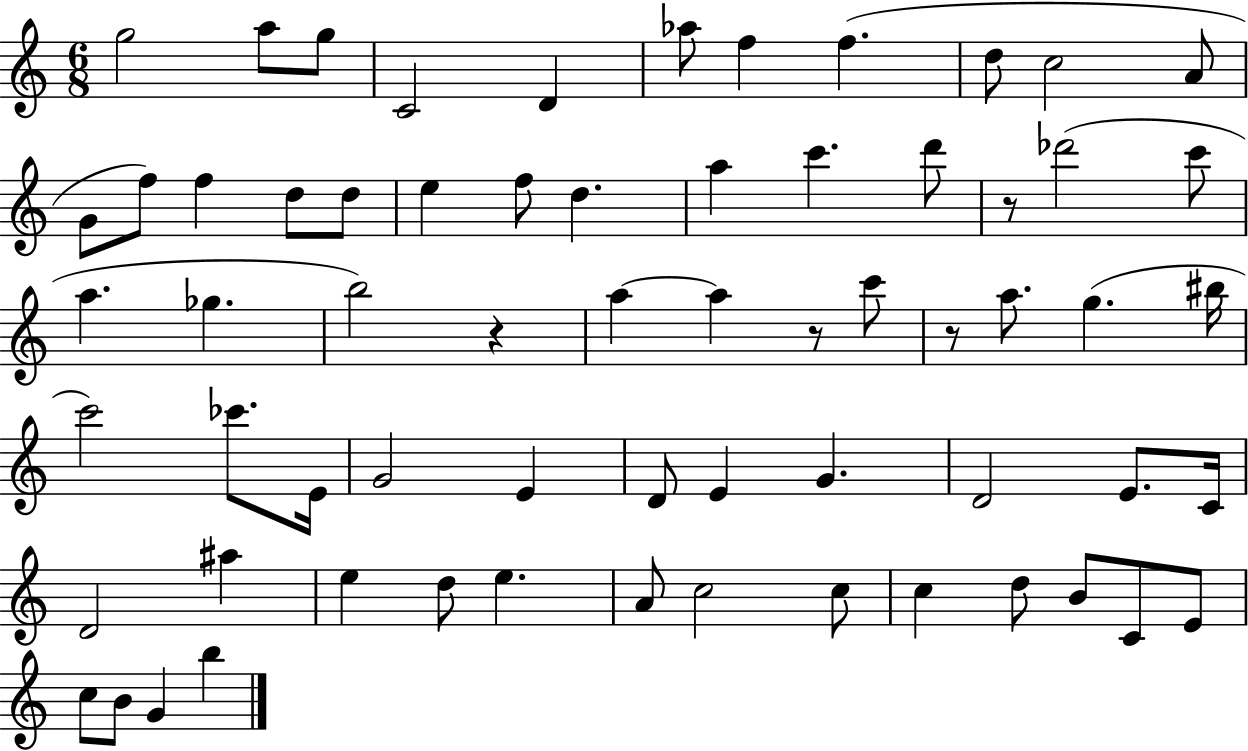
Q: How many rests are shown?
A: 4